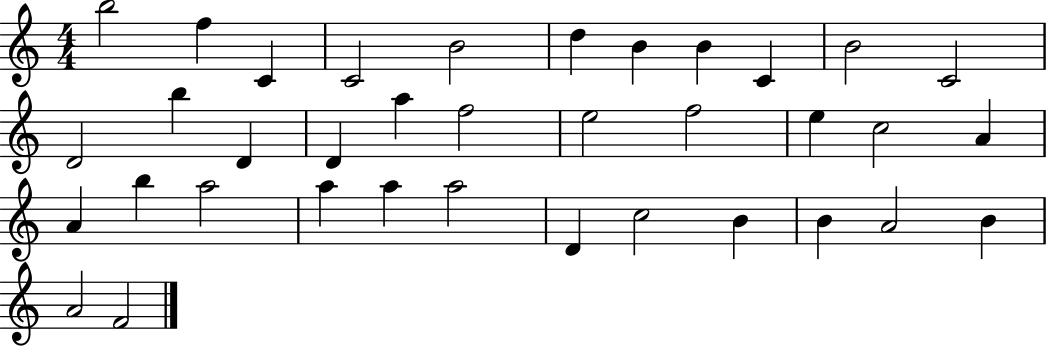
B5/h F5/q C4/q C4/h B4/h D5/q B4/q B4/q C4/q B4/h C4/h D4/h B5/q D4/q D4/q A5/q F5/h E5/h F5/h E5/q C5/h A4/q A4/q B5/q A5/h A5/q A5/q A5/h D4/q C5/h B4/q B4/q A4/h B4/q A4/h F4/h